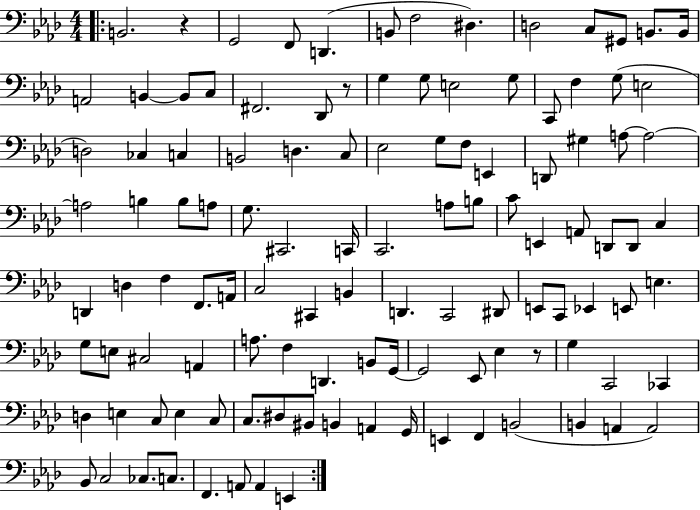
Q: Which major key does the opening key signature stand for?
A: Ab major